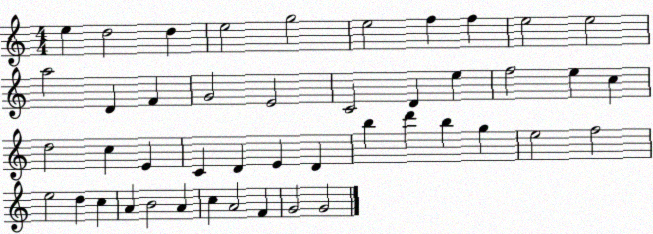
X:1
T:
M:4/4
L:1/8
K:C
e2 d4 d2 | e4 g4 | e4 f2 f2 | e4 e4 |
a4 D2 F2 | G4 E4 | C4 D2 e2 | f4 e2 c2 |
d4 c2 E2 | C2 D2 E2 D2 | b2 d'2 b2 g2 | e4 f4 |
e4 d2 c2 | A2 B4 A2 | c2 A4 F2 | G4 G4 |]